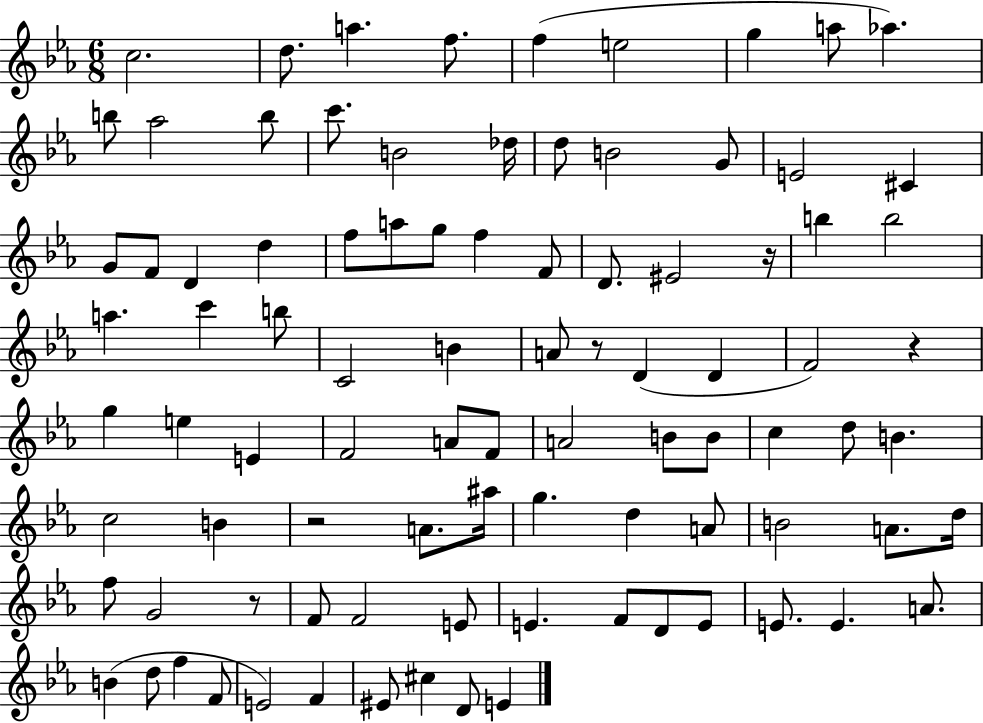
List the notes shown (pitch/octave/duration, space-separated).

C5/h. D5/e. A5/q. F5/e. F5/q E5/h G5/q A5/e Ab5/q. B5/e Ab5/h B5/e C6/e. B4/h Db5/s D5/e B4/h G4/e E4/h C#4/q G4/e F4/e D4/q D5/q F5/e A5/e G5/e F5/q F4/e D4/e. E#4/h R/s B5/q B5/h A5/q. C6/q B5/e C4/h B4/q A4/e R/e D4/q D4/q F4/h R/q G5/q E5/q E4/q F4/h A4/e F4/e A4/h B4/e B4/e C5/q D5/e B4/q. C5/h B4/q R/h A4/e. A#5/s G5/q. D5/q A4/e B4/h A4/e. D5/s F5/e G4/h R/e F4/e F4/h E4/e E4/q. F4/e D4/e E4/e E4/e. E4/q. A4/e. B4/q D5/e F5/q F4/e E4/h F4/q E#4/e C#5/q D4/e E4/q